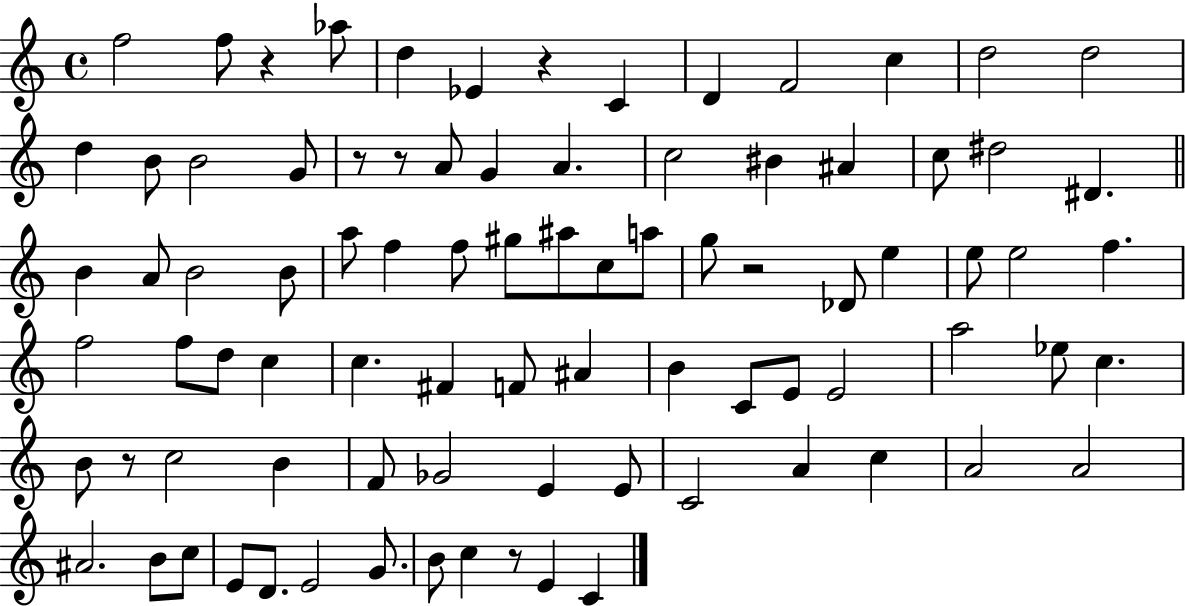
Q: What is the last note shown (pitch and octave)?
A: C4